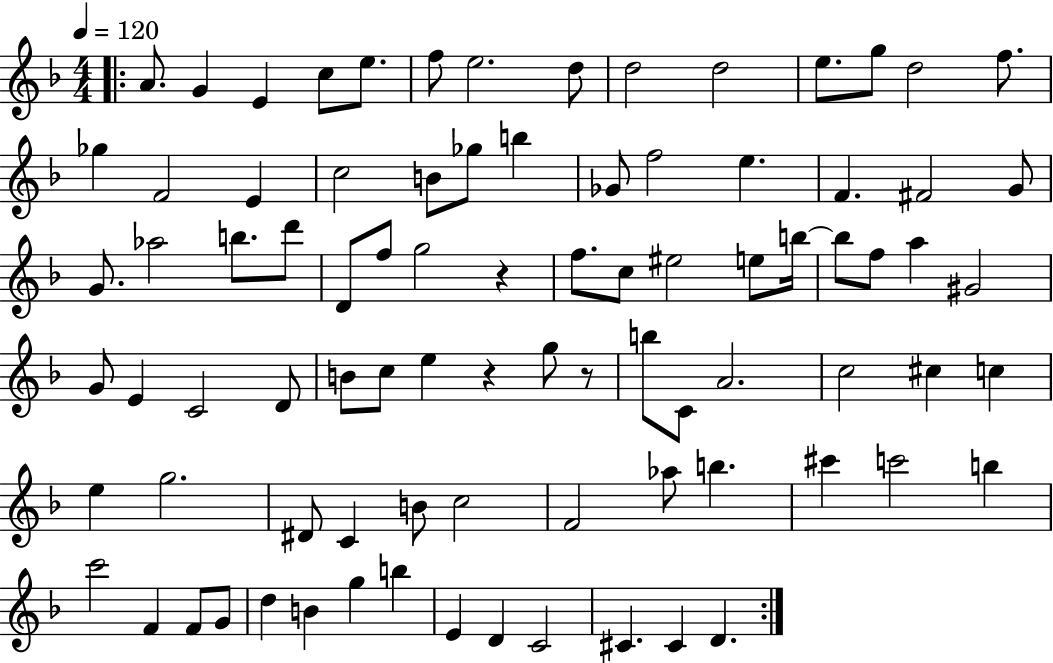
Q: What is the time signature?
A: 4/4